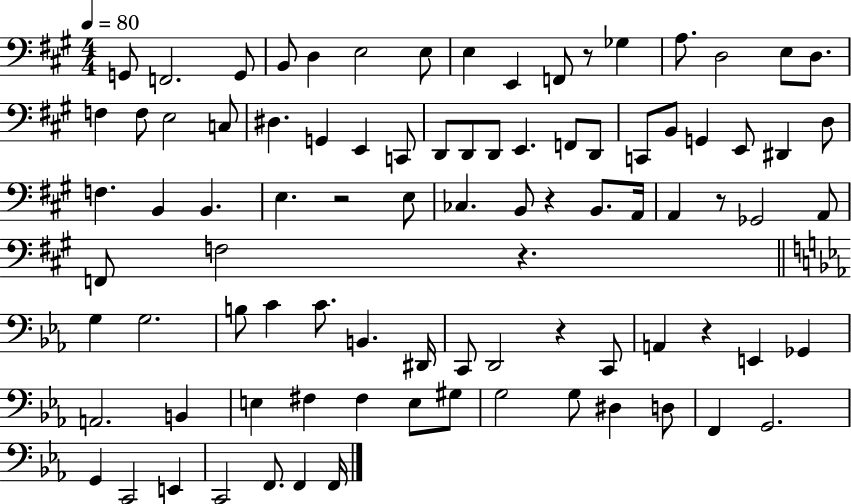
{
  \clef bass
  \numericTimeSignature
  \time 4/4
  \key a \major
  \tempo 4 = 80
  g,8 f,2. g,8 | b,8 d4 e2 e8 | e4 e,4 f,8 r8 ges4 | a8. d2 e8 d8. | \break f4 f8 e2 c8 | dis4. g,4 e,4 c,8 | d,8 d,8 d,8 e,4. f,8 d,8 | c,8 b,8 g,4 e,8 dis,4 d8 | \break f4. b,4 b,4. | e4. r2 e8 | ces4. b,8 r4 b,8. a,16 | a,4 r8 ges,2 a,8 | \break f,8 f2 r4. | \bar "||" \break \key c \minor g4 g2. | b8 c'4 c'8. b,4. dis,16 | c,8 d,2 r4 c,8 | a,4 r4 e,4 ges,4 | \break a,2. b,4 | e4 fis4 fis4 e8 gis8 | g2 g8 dis4 d8 | f,4 g,2. | \break g,4 c,2 e,4 | c,2 f,8. f,4 f,16 | \bar "|."
}